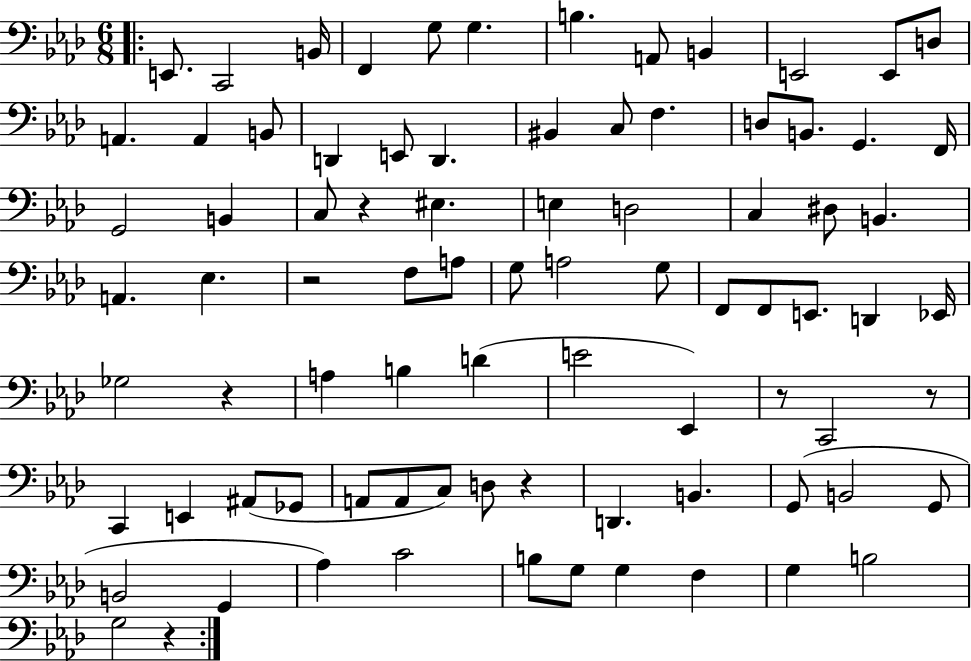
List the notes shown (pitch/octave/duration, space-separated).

E2/e. C2/h B2/s F2/q G3/e G3/q. B3/q. A2/e B2/q E2/h E2/e D3/e A2/q. A2/q B2/e D2/q E2/e D2/q. B#2/q C3/e F3/q. D3/e B2/e. G2/q. F2/s G2/h B2/q C3/e R/q E#3/q. E3/q D3/h C3/q D#3/e B2/q. A2/q. Eb3/q. R/h F3/e A3/e G3/e A3/h G3/e F2/e F2/e E2/e. D2/q Eb2/s Gb3/h R/q A3/q B3/q D4/q E4/h Eb2/q R/e C2/h R/e C2/q E2/q A#2/e Gb2/e A2/e A2/e C3/e D3/e R/q D2/q. B2/q. G2/e B2/h G2/e B2/h G2/q Ab3/q C4/h B3/e G3/e G3/q F3/q G3/q B3/h G3/h R/q